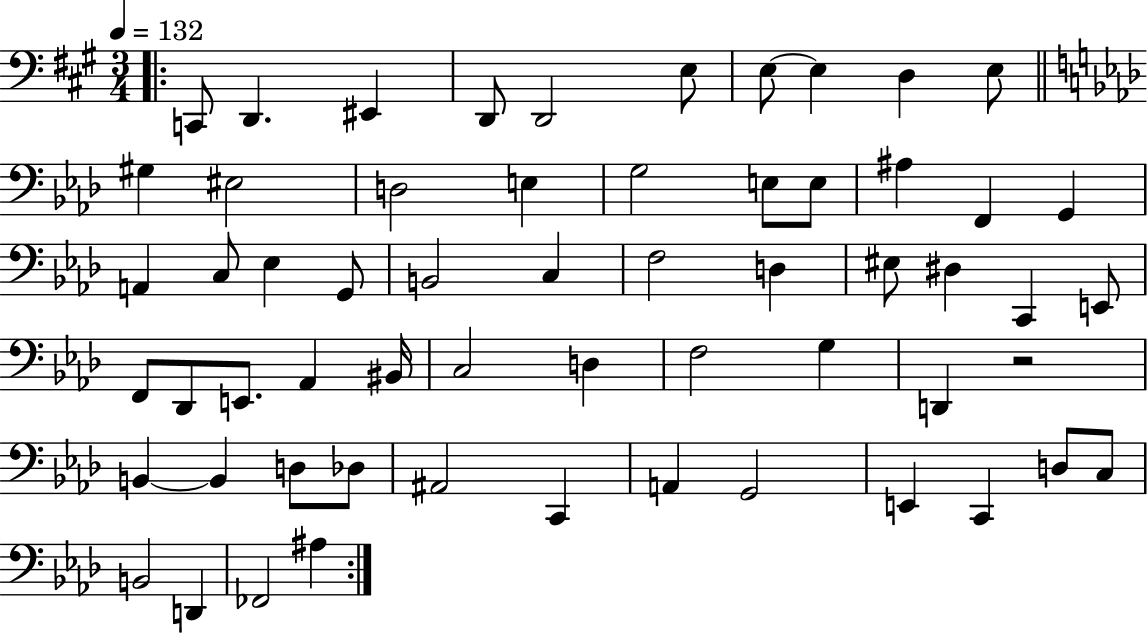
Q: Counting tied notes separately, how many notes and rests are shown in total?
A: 59